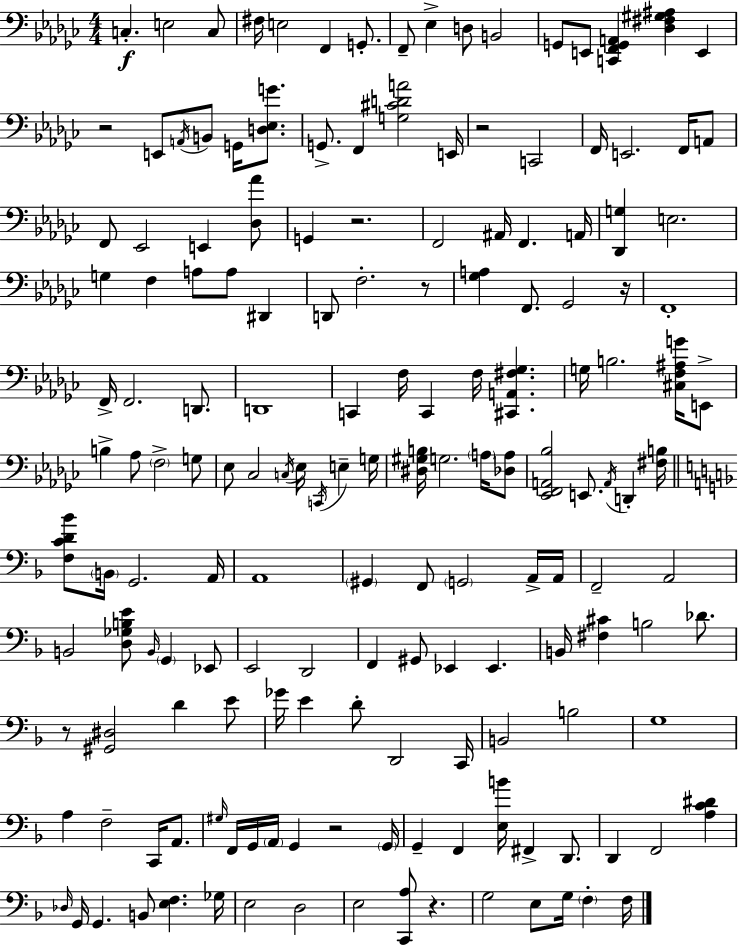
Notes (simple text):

C3/q. E3/h C3/e F#3/s E3/h F2/q G2/e. F2/e Eb3/q D3/e B2/h G2/e E2/e [C2,F2,G2,A2]/q [Db3,F#3,G#3,A#3]/q E2/q R/h E2/e {A2/s} B2/e G2/s [D3,Eb3,G4]/e. G2/e. F2/q [G3,C#4,D4,A4]/h E2/s R/h C2/h F2/s E2/h. F2/s A2/e F2/e Eb2/h E2/q [Db3,Ab4]/e G2/q R/h. F2/h A#2/s F2/q. A2/s [Db2,G3]/q E3/h. G3/q F3/q A3/e A3/e D#2/q D2/e F3/h. R/e [Gb3,A3]/q F2/e. Gb2/h R/s F2/w F2/s F2/h. D2/e. D2/w C2/q F3/s C2/q F3/s [C#2,A2,F#3,Gb3]/q. G3/s B3/h. [C#3,F3,A#3,G4]/s E2/e B3/q Ab3/e F3/h G3/e Eb3/e Cb3/h {C3/s} Eb3/s {C2/s} E3/q G3/s [D#3,G#3,B3]/s G3/h. A3/s [Db3,A3]/e [Eb2,F2,A2,Bb3]/h E2/e. {A2/s} D2/q [F#3,B3]/s [F3,C4,D4,Bb4]/e B2/s G2/h. A2/s A2/w G#2/q F2/e G2/h A2/s A2/s F2/h A2/h B2/h [D3,Gb3,B3,E4]/e {B2/s} G2/q Eb2/e E2/h D2/h F2/q G#2/e Eb2/q Eb2/q. B2/s [F#3,C#4]/q B3/h Db4/e. R/e [G#2,D#3]/h D4/q E4/e Gb4/s E4/q D4/e D2/h C2/s B2/h B3/h G3/w A3/q F3/h C2/s A2/e. {G#3/s} F2/s G2/s A2/s G2/q R/h G2/s G2/q F2/q [E3,B4]/s F#2/q D2/e. D2/q F2/h [A3,C4,D#4]/q {Db3/s} G2/s G2/q. B2/e [E3,F3]/q. Gb3/s E3/h D3/h E3/h [C2,A3]/e R/q. G3/h E3/e G3/s F3/q F3/s